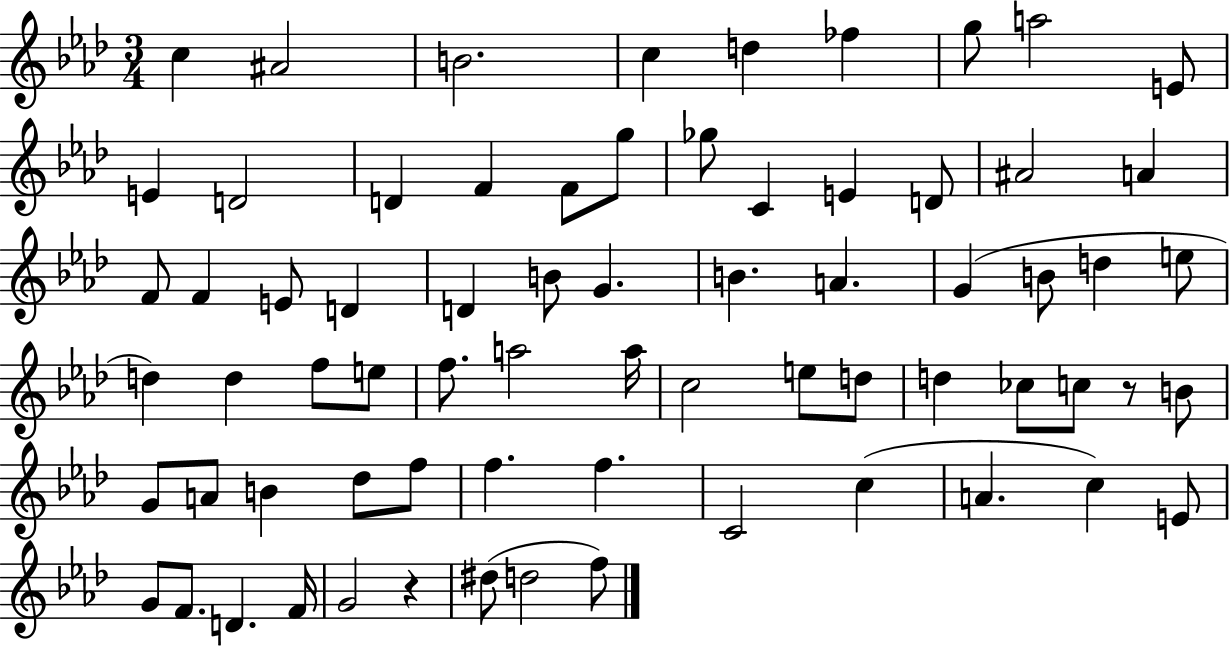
X:1
T:
M:3/4
L:1/8
K:Ab
c2 ^A4 | =B6 | c2 =d2 _f2 | g =a4 =E |
=E2 =D4 | =D2 F2 F g | _g C2 =E2 =D | ^A4 =A2 |
F F2 =E =D2 | =D2 =B G3 | =B3 =A3 | (G2 =B =d2 =e |
=d2) =d2 f =e | f3/2 =a4 =a/2 | c4 =e =d | =d2 _c =c z =B |
G =A =B2 d f | f3 f3 | C4 (c2 | =A3 c2) =E |
G F3/2 =D3 F/2 | G4 z2 | (^d =d4 f) |]